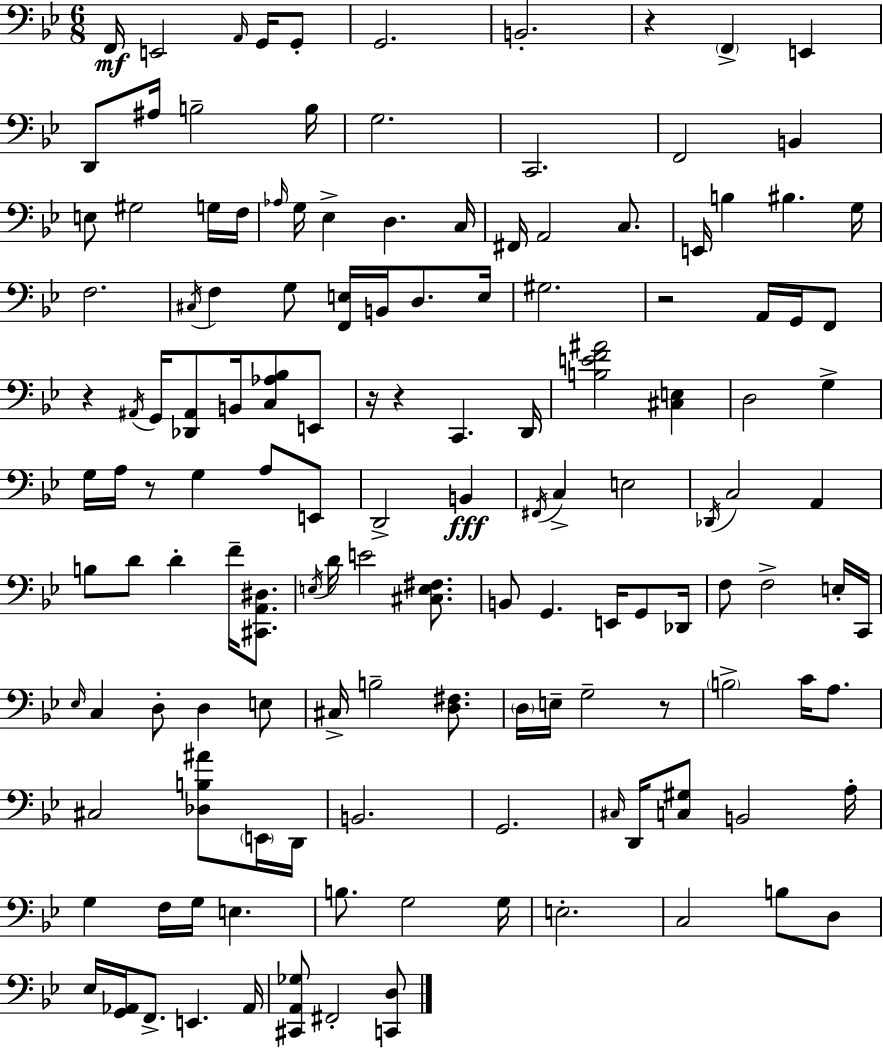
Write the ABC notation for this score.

X:1
T:
M:6/8
L:1/8
K:Bb clef=bass
!mf!F,,/2 =E,,4 {A,,/2} G,,/2 .G,, | G,,6 | .=B,,6 | z2 !accent!F,,2 =E,,2 |
D,, ^A,/2 !tenuto!=B,4 =B,/2 | G,6 | C,,6 | F,,4 =B,,2 |
=E, ^G,4 =G,/2 F,/2 | {_A,/2} G,/2 !accent!E,2 D,3 C,/2 | ^F,,/2 A,,4 C,3/2 | =E,,/2 =B,2 ^B,3 G,/2 |
F,6 | {/^C,/2} F,2 G, [F,,=E,]/2 =B,,/2 D,3/2 =E,/2 | ^G,6 | z4 A,,/2 G,,/2 F,, |
z2 {/^A,,/2} G,,/2 [_D,,^A,,] =B,,/2 [C,_A,_B,] =E,, | z/2 z2 C,,3 D,,/2 | [=B,=EF^A]4 [^C,=E,]2 | D,4 !accent!G,2 |
G,/2 A,/2 z G,2 A, =E,, | !accent!D,,4 !fff!=B,,2 | {/^F,,/2} !accent!C,2 =E,4 | {/_D,,/2} C,4 A,,2 |
=B, D .D2 !tenuto!F/2 [^C,,A,,^D,]3/2 | {/=E,/2} D/2 =E4 [^C,=E,^F,]3/2 | =B,, G,,3 =E,,/2 G,, _D,,/2 | F, !accent!F,4 .=E,/2 C,,/2 |
{E,/2} C,2 .D, D,2 =E, | !accent!^C,/2 !tenuto!=B,4 [D,^F,]3/2 | D,/2 !tenuto!=E,/2 !tenuto!G,4 z | !accent!=B,4 C/2 A,3/2 |
^C,4 [_D,=B,^A] =E,,/2 =D,,/2 | =B,,6 | G,,6 | {^C,/2} D,,/2 [=C,^G,] =B,,4 .A,/2 |
G,2 F,/2 G,/2 =E,3 | =B,3/2 G,4 G,/2 | .=E,6 | C,4 =B, D, |
E,/2 [G,,_A,,]/2 !accent!F,,3/2 =E,,3 _A,,/2 | [^C,,A,,_G,] .^F,,4 [=C,,D,] |]